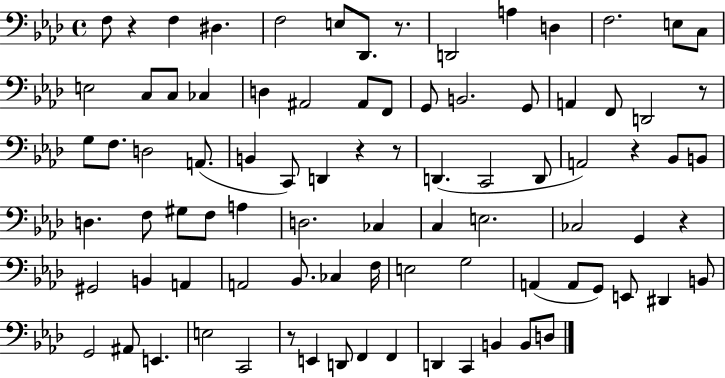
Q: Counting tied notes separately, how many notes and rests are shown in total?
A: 87